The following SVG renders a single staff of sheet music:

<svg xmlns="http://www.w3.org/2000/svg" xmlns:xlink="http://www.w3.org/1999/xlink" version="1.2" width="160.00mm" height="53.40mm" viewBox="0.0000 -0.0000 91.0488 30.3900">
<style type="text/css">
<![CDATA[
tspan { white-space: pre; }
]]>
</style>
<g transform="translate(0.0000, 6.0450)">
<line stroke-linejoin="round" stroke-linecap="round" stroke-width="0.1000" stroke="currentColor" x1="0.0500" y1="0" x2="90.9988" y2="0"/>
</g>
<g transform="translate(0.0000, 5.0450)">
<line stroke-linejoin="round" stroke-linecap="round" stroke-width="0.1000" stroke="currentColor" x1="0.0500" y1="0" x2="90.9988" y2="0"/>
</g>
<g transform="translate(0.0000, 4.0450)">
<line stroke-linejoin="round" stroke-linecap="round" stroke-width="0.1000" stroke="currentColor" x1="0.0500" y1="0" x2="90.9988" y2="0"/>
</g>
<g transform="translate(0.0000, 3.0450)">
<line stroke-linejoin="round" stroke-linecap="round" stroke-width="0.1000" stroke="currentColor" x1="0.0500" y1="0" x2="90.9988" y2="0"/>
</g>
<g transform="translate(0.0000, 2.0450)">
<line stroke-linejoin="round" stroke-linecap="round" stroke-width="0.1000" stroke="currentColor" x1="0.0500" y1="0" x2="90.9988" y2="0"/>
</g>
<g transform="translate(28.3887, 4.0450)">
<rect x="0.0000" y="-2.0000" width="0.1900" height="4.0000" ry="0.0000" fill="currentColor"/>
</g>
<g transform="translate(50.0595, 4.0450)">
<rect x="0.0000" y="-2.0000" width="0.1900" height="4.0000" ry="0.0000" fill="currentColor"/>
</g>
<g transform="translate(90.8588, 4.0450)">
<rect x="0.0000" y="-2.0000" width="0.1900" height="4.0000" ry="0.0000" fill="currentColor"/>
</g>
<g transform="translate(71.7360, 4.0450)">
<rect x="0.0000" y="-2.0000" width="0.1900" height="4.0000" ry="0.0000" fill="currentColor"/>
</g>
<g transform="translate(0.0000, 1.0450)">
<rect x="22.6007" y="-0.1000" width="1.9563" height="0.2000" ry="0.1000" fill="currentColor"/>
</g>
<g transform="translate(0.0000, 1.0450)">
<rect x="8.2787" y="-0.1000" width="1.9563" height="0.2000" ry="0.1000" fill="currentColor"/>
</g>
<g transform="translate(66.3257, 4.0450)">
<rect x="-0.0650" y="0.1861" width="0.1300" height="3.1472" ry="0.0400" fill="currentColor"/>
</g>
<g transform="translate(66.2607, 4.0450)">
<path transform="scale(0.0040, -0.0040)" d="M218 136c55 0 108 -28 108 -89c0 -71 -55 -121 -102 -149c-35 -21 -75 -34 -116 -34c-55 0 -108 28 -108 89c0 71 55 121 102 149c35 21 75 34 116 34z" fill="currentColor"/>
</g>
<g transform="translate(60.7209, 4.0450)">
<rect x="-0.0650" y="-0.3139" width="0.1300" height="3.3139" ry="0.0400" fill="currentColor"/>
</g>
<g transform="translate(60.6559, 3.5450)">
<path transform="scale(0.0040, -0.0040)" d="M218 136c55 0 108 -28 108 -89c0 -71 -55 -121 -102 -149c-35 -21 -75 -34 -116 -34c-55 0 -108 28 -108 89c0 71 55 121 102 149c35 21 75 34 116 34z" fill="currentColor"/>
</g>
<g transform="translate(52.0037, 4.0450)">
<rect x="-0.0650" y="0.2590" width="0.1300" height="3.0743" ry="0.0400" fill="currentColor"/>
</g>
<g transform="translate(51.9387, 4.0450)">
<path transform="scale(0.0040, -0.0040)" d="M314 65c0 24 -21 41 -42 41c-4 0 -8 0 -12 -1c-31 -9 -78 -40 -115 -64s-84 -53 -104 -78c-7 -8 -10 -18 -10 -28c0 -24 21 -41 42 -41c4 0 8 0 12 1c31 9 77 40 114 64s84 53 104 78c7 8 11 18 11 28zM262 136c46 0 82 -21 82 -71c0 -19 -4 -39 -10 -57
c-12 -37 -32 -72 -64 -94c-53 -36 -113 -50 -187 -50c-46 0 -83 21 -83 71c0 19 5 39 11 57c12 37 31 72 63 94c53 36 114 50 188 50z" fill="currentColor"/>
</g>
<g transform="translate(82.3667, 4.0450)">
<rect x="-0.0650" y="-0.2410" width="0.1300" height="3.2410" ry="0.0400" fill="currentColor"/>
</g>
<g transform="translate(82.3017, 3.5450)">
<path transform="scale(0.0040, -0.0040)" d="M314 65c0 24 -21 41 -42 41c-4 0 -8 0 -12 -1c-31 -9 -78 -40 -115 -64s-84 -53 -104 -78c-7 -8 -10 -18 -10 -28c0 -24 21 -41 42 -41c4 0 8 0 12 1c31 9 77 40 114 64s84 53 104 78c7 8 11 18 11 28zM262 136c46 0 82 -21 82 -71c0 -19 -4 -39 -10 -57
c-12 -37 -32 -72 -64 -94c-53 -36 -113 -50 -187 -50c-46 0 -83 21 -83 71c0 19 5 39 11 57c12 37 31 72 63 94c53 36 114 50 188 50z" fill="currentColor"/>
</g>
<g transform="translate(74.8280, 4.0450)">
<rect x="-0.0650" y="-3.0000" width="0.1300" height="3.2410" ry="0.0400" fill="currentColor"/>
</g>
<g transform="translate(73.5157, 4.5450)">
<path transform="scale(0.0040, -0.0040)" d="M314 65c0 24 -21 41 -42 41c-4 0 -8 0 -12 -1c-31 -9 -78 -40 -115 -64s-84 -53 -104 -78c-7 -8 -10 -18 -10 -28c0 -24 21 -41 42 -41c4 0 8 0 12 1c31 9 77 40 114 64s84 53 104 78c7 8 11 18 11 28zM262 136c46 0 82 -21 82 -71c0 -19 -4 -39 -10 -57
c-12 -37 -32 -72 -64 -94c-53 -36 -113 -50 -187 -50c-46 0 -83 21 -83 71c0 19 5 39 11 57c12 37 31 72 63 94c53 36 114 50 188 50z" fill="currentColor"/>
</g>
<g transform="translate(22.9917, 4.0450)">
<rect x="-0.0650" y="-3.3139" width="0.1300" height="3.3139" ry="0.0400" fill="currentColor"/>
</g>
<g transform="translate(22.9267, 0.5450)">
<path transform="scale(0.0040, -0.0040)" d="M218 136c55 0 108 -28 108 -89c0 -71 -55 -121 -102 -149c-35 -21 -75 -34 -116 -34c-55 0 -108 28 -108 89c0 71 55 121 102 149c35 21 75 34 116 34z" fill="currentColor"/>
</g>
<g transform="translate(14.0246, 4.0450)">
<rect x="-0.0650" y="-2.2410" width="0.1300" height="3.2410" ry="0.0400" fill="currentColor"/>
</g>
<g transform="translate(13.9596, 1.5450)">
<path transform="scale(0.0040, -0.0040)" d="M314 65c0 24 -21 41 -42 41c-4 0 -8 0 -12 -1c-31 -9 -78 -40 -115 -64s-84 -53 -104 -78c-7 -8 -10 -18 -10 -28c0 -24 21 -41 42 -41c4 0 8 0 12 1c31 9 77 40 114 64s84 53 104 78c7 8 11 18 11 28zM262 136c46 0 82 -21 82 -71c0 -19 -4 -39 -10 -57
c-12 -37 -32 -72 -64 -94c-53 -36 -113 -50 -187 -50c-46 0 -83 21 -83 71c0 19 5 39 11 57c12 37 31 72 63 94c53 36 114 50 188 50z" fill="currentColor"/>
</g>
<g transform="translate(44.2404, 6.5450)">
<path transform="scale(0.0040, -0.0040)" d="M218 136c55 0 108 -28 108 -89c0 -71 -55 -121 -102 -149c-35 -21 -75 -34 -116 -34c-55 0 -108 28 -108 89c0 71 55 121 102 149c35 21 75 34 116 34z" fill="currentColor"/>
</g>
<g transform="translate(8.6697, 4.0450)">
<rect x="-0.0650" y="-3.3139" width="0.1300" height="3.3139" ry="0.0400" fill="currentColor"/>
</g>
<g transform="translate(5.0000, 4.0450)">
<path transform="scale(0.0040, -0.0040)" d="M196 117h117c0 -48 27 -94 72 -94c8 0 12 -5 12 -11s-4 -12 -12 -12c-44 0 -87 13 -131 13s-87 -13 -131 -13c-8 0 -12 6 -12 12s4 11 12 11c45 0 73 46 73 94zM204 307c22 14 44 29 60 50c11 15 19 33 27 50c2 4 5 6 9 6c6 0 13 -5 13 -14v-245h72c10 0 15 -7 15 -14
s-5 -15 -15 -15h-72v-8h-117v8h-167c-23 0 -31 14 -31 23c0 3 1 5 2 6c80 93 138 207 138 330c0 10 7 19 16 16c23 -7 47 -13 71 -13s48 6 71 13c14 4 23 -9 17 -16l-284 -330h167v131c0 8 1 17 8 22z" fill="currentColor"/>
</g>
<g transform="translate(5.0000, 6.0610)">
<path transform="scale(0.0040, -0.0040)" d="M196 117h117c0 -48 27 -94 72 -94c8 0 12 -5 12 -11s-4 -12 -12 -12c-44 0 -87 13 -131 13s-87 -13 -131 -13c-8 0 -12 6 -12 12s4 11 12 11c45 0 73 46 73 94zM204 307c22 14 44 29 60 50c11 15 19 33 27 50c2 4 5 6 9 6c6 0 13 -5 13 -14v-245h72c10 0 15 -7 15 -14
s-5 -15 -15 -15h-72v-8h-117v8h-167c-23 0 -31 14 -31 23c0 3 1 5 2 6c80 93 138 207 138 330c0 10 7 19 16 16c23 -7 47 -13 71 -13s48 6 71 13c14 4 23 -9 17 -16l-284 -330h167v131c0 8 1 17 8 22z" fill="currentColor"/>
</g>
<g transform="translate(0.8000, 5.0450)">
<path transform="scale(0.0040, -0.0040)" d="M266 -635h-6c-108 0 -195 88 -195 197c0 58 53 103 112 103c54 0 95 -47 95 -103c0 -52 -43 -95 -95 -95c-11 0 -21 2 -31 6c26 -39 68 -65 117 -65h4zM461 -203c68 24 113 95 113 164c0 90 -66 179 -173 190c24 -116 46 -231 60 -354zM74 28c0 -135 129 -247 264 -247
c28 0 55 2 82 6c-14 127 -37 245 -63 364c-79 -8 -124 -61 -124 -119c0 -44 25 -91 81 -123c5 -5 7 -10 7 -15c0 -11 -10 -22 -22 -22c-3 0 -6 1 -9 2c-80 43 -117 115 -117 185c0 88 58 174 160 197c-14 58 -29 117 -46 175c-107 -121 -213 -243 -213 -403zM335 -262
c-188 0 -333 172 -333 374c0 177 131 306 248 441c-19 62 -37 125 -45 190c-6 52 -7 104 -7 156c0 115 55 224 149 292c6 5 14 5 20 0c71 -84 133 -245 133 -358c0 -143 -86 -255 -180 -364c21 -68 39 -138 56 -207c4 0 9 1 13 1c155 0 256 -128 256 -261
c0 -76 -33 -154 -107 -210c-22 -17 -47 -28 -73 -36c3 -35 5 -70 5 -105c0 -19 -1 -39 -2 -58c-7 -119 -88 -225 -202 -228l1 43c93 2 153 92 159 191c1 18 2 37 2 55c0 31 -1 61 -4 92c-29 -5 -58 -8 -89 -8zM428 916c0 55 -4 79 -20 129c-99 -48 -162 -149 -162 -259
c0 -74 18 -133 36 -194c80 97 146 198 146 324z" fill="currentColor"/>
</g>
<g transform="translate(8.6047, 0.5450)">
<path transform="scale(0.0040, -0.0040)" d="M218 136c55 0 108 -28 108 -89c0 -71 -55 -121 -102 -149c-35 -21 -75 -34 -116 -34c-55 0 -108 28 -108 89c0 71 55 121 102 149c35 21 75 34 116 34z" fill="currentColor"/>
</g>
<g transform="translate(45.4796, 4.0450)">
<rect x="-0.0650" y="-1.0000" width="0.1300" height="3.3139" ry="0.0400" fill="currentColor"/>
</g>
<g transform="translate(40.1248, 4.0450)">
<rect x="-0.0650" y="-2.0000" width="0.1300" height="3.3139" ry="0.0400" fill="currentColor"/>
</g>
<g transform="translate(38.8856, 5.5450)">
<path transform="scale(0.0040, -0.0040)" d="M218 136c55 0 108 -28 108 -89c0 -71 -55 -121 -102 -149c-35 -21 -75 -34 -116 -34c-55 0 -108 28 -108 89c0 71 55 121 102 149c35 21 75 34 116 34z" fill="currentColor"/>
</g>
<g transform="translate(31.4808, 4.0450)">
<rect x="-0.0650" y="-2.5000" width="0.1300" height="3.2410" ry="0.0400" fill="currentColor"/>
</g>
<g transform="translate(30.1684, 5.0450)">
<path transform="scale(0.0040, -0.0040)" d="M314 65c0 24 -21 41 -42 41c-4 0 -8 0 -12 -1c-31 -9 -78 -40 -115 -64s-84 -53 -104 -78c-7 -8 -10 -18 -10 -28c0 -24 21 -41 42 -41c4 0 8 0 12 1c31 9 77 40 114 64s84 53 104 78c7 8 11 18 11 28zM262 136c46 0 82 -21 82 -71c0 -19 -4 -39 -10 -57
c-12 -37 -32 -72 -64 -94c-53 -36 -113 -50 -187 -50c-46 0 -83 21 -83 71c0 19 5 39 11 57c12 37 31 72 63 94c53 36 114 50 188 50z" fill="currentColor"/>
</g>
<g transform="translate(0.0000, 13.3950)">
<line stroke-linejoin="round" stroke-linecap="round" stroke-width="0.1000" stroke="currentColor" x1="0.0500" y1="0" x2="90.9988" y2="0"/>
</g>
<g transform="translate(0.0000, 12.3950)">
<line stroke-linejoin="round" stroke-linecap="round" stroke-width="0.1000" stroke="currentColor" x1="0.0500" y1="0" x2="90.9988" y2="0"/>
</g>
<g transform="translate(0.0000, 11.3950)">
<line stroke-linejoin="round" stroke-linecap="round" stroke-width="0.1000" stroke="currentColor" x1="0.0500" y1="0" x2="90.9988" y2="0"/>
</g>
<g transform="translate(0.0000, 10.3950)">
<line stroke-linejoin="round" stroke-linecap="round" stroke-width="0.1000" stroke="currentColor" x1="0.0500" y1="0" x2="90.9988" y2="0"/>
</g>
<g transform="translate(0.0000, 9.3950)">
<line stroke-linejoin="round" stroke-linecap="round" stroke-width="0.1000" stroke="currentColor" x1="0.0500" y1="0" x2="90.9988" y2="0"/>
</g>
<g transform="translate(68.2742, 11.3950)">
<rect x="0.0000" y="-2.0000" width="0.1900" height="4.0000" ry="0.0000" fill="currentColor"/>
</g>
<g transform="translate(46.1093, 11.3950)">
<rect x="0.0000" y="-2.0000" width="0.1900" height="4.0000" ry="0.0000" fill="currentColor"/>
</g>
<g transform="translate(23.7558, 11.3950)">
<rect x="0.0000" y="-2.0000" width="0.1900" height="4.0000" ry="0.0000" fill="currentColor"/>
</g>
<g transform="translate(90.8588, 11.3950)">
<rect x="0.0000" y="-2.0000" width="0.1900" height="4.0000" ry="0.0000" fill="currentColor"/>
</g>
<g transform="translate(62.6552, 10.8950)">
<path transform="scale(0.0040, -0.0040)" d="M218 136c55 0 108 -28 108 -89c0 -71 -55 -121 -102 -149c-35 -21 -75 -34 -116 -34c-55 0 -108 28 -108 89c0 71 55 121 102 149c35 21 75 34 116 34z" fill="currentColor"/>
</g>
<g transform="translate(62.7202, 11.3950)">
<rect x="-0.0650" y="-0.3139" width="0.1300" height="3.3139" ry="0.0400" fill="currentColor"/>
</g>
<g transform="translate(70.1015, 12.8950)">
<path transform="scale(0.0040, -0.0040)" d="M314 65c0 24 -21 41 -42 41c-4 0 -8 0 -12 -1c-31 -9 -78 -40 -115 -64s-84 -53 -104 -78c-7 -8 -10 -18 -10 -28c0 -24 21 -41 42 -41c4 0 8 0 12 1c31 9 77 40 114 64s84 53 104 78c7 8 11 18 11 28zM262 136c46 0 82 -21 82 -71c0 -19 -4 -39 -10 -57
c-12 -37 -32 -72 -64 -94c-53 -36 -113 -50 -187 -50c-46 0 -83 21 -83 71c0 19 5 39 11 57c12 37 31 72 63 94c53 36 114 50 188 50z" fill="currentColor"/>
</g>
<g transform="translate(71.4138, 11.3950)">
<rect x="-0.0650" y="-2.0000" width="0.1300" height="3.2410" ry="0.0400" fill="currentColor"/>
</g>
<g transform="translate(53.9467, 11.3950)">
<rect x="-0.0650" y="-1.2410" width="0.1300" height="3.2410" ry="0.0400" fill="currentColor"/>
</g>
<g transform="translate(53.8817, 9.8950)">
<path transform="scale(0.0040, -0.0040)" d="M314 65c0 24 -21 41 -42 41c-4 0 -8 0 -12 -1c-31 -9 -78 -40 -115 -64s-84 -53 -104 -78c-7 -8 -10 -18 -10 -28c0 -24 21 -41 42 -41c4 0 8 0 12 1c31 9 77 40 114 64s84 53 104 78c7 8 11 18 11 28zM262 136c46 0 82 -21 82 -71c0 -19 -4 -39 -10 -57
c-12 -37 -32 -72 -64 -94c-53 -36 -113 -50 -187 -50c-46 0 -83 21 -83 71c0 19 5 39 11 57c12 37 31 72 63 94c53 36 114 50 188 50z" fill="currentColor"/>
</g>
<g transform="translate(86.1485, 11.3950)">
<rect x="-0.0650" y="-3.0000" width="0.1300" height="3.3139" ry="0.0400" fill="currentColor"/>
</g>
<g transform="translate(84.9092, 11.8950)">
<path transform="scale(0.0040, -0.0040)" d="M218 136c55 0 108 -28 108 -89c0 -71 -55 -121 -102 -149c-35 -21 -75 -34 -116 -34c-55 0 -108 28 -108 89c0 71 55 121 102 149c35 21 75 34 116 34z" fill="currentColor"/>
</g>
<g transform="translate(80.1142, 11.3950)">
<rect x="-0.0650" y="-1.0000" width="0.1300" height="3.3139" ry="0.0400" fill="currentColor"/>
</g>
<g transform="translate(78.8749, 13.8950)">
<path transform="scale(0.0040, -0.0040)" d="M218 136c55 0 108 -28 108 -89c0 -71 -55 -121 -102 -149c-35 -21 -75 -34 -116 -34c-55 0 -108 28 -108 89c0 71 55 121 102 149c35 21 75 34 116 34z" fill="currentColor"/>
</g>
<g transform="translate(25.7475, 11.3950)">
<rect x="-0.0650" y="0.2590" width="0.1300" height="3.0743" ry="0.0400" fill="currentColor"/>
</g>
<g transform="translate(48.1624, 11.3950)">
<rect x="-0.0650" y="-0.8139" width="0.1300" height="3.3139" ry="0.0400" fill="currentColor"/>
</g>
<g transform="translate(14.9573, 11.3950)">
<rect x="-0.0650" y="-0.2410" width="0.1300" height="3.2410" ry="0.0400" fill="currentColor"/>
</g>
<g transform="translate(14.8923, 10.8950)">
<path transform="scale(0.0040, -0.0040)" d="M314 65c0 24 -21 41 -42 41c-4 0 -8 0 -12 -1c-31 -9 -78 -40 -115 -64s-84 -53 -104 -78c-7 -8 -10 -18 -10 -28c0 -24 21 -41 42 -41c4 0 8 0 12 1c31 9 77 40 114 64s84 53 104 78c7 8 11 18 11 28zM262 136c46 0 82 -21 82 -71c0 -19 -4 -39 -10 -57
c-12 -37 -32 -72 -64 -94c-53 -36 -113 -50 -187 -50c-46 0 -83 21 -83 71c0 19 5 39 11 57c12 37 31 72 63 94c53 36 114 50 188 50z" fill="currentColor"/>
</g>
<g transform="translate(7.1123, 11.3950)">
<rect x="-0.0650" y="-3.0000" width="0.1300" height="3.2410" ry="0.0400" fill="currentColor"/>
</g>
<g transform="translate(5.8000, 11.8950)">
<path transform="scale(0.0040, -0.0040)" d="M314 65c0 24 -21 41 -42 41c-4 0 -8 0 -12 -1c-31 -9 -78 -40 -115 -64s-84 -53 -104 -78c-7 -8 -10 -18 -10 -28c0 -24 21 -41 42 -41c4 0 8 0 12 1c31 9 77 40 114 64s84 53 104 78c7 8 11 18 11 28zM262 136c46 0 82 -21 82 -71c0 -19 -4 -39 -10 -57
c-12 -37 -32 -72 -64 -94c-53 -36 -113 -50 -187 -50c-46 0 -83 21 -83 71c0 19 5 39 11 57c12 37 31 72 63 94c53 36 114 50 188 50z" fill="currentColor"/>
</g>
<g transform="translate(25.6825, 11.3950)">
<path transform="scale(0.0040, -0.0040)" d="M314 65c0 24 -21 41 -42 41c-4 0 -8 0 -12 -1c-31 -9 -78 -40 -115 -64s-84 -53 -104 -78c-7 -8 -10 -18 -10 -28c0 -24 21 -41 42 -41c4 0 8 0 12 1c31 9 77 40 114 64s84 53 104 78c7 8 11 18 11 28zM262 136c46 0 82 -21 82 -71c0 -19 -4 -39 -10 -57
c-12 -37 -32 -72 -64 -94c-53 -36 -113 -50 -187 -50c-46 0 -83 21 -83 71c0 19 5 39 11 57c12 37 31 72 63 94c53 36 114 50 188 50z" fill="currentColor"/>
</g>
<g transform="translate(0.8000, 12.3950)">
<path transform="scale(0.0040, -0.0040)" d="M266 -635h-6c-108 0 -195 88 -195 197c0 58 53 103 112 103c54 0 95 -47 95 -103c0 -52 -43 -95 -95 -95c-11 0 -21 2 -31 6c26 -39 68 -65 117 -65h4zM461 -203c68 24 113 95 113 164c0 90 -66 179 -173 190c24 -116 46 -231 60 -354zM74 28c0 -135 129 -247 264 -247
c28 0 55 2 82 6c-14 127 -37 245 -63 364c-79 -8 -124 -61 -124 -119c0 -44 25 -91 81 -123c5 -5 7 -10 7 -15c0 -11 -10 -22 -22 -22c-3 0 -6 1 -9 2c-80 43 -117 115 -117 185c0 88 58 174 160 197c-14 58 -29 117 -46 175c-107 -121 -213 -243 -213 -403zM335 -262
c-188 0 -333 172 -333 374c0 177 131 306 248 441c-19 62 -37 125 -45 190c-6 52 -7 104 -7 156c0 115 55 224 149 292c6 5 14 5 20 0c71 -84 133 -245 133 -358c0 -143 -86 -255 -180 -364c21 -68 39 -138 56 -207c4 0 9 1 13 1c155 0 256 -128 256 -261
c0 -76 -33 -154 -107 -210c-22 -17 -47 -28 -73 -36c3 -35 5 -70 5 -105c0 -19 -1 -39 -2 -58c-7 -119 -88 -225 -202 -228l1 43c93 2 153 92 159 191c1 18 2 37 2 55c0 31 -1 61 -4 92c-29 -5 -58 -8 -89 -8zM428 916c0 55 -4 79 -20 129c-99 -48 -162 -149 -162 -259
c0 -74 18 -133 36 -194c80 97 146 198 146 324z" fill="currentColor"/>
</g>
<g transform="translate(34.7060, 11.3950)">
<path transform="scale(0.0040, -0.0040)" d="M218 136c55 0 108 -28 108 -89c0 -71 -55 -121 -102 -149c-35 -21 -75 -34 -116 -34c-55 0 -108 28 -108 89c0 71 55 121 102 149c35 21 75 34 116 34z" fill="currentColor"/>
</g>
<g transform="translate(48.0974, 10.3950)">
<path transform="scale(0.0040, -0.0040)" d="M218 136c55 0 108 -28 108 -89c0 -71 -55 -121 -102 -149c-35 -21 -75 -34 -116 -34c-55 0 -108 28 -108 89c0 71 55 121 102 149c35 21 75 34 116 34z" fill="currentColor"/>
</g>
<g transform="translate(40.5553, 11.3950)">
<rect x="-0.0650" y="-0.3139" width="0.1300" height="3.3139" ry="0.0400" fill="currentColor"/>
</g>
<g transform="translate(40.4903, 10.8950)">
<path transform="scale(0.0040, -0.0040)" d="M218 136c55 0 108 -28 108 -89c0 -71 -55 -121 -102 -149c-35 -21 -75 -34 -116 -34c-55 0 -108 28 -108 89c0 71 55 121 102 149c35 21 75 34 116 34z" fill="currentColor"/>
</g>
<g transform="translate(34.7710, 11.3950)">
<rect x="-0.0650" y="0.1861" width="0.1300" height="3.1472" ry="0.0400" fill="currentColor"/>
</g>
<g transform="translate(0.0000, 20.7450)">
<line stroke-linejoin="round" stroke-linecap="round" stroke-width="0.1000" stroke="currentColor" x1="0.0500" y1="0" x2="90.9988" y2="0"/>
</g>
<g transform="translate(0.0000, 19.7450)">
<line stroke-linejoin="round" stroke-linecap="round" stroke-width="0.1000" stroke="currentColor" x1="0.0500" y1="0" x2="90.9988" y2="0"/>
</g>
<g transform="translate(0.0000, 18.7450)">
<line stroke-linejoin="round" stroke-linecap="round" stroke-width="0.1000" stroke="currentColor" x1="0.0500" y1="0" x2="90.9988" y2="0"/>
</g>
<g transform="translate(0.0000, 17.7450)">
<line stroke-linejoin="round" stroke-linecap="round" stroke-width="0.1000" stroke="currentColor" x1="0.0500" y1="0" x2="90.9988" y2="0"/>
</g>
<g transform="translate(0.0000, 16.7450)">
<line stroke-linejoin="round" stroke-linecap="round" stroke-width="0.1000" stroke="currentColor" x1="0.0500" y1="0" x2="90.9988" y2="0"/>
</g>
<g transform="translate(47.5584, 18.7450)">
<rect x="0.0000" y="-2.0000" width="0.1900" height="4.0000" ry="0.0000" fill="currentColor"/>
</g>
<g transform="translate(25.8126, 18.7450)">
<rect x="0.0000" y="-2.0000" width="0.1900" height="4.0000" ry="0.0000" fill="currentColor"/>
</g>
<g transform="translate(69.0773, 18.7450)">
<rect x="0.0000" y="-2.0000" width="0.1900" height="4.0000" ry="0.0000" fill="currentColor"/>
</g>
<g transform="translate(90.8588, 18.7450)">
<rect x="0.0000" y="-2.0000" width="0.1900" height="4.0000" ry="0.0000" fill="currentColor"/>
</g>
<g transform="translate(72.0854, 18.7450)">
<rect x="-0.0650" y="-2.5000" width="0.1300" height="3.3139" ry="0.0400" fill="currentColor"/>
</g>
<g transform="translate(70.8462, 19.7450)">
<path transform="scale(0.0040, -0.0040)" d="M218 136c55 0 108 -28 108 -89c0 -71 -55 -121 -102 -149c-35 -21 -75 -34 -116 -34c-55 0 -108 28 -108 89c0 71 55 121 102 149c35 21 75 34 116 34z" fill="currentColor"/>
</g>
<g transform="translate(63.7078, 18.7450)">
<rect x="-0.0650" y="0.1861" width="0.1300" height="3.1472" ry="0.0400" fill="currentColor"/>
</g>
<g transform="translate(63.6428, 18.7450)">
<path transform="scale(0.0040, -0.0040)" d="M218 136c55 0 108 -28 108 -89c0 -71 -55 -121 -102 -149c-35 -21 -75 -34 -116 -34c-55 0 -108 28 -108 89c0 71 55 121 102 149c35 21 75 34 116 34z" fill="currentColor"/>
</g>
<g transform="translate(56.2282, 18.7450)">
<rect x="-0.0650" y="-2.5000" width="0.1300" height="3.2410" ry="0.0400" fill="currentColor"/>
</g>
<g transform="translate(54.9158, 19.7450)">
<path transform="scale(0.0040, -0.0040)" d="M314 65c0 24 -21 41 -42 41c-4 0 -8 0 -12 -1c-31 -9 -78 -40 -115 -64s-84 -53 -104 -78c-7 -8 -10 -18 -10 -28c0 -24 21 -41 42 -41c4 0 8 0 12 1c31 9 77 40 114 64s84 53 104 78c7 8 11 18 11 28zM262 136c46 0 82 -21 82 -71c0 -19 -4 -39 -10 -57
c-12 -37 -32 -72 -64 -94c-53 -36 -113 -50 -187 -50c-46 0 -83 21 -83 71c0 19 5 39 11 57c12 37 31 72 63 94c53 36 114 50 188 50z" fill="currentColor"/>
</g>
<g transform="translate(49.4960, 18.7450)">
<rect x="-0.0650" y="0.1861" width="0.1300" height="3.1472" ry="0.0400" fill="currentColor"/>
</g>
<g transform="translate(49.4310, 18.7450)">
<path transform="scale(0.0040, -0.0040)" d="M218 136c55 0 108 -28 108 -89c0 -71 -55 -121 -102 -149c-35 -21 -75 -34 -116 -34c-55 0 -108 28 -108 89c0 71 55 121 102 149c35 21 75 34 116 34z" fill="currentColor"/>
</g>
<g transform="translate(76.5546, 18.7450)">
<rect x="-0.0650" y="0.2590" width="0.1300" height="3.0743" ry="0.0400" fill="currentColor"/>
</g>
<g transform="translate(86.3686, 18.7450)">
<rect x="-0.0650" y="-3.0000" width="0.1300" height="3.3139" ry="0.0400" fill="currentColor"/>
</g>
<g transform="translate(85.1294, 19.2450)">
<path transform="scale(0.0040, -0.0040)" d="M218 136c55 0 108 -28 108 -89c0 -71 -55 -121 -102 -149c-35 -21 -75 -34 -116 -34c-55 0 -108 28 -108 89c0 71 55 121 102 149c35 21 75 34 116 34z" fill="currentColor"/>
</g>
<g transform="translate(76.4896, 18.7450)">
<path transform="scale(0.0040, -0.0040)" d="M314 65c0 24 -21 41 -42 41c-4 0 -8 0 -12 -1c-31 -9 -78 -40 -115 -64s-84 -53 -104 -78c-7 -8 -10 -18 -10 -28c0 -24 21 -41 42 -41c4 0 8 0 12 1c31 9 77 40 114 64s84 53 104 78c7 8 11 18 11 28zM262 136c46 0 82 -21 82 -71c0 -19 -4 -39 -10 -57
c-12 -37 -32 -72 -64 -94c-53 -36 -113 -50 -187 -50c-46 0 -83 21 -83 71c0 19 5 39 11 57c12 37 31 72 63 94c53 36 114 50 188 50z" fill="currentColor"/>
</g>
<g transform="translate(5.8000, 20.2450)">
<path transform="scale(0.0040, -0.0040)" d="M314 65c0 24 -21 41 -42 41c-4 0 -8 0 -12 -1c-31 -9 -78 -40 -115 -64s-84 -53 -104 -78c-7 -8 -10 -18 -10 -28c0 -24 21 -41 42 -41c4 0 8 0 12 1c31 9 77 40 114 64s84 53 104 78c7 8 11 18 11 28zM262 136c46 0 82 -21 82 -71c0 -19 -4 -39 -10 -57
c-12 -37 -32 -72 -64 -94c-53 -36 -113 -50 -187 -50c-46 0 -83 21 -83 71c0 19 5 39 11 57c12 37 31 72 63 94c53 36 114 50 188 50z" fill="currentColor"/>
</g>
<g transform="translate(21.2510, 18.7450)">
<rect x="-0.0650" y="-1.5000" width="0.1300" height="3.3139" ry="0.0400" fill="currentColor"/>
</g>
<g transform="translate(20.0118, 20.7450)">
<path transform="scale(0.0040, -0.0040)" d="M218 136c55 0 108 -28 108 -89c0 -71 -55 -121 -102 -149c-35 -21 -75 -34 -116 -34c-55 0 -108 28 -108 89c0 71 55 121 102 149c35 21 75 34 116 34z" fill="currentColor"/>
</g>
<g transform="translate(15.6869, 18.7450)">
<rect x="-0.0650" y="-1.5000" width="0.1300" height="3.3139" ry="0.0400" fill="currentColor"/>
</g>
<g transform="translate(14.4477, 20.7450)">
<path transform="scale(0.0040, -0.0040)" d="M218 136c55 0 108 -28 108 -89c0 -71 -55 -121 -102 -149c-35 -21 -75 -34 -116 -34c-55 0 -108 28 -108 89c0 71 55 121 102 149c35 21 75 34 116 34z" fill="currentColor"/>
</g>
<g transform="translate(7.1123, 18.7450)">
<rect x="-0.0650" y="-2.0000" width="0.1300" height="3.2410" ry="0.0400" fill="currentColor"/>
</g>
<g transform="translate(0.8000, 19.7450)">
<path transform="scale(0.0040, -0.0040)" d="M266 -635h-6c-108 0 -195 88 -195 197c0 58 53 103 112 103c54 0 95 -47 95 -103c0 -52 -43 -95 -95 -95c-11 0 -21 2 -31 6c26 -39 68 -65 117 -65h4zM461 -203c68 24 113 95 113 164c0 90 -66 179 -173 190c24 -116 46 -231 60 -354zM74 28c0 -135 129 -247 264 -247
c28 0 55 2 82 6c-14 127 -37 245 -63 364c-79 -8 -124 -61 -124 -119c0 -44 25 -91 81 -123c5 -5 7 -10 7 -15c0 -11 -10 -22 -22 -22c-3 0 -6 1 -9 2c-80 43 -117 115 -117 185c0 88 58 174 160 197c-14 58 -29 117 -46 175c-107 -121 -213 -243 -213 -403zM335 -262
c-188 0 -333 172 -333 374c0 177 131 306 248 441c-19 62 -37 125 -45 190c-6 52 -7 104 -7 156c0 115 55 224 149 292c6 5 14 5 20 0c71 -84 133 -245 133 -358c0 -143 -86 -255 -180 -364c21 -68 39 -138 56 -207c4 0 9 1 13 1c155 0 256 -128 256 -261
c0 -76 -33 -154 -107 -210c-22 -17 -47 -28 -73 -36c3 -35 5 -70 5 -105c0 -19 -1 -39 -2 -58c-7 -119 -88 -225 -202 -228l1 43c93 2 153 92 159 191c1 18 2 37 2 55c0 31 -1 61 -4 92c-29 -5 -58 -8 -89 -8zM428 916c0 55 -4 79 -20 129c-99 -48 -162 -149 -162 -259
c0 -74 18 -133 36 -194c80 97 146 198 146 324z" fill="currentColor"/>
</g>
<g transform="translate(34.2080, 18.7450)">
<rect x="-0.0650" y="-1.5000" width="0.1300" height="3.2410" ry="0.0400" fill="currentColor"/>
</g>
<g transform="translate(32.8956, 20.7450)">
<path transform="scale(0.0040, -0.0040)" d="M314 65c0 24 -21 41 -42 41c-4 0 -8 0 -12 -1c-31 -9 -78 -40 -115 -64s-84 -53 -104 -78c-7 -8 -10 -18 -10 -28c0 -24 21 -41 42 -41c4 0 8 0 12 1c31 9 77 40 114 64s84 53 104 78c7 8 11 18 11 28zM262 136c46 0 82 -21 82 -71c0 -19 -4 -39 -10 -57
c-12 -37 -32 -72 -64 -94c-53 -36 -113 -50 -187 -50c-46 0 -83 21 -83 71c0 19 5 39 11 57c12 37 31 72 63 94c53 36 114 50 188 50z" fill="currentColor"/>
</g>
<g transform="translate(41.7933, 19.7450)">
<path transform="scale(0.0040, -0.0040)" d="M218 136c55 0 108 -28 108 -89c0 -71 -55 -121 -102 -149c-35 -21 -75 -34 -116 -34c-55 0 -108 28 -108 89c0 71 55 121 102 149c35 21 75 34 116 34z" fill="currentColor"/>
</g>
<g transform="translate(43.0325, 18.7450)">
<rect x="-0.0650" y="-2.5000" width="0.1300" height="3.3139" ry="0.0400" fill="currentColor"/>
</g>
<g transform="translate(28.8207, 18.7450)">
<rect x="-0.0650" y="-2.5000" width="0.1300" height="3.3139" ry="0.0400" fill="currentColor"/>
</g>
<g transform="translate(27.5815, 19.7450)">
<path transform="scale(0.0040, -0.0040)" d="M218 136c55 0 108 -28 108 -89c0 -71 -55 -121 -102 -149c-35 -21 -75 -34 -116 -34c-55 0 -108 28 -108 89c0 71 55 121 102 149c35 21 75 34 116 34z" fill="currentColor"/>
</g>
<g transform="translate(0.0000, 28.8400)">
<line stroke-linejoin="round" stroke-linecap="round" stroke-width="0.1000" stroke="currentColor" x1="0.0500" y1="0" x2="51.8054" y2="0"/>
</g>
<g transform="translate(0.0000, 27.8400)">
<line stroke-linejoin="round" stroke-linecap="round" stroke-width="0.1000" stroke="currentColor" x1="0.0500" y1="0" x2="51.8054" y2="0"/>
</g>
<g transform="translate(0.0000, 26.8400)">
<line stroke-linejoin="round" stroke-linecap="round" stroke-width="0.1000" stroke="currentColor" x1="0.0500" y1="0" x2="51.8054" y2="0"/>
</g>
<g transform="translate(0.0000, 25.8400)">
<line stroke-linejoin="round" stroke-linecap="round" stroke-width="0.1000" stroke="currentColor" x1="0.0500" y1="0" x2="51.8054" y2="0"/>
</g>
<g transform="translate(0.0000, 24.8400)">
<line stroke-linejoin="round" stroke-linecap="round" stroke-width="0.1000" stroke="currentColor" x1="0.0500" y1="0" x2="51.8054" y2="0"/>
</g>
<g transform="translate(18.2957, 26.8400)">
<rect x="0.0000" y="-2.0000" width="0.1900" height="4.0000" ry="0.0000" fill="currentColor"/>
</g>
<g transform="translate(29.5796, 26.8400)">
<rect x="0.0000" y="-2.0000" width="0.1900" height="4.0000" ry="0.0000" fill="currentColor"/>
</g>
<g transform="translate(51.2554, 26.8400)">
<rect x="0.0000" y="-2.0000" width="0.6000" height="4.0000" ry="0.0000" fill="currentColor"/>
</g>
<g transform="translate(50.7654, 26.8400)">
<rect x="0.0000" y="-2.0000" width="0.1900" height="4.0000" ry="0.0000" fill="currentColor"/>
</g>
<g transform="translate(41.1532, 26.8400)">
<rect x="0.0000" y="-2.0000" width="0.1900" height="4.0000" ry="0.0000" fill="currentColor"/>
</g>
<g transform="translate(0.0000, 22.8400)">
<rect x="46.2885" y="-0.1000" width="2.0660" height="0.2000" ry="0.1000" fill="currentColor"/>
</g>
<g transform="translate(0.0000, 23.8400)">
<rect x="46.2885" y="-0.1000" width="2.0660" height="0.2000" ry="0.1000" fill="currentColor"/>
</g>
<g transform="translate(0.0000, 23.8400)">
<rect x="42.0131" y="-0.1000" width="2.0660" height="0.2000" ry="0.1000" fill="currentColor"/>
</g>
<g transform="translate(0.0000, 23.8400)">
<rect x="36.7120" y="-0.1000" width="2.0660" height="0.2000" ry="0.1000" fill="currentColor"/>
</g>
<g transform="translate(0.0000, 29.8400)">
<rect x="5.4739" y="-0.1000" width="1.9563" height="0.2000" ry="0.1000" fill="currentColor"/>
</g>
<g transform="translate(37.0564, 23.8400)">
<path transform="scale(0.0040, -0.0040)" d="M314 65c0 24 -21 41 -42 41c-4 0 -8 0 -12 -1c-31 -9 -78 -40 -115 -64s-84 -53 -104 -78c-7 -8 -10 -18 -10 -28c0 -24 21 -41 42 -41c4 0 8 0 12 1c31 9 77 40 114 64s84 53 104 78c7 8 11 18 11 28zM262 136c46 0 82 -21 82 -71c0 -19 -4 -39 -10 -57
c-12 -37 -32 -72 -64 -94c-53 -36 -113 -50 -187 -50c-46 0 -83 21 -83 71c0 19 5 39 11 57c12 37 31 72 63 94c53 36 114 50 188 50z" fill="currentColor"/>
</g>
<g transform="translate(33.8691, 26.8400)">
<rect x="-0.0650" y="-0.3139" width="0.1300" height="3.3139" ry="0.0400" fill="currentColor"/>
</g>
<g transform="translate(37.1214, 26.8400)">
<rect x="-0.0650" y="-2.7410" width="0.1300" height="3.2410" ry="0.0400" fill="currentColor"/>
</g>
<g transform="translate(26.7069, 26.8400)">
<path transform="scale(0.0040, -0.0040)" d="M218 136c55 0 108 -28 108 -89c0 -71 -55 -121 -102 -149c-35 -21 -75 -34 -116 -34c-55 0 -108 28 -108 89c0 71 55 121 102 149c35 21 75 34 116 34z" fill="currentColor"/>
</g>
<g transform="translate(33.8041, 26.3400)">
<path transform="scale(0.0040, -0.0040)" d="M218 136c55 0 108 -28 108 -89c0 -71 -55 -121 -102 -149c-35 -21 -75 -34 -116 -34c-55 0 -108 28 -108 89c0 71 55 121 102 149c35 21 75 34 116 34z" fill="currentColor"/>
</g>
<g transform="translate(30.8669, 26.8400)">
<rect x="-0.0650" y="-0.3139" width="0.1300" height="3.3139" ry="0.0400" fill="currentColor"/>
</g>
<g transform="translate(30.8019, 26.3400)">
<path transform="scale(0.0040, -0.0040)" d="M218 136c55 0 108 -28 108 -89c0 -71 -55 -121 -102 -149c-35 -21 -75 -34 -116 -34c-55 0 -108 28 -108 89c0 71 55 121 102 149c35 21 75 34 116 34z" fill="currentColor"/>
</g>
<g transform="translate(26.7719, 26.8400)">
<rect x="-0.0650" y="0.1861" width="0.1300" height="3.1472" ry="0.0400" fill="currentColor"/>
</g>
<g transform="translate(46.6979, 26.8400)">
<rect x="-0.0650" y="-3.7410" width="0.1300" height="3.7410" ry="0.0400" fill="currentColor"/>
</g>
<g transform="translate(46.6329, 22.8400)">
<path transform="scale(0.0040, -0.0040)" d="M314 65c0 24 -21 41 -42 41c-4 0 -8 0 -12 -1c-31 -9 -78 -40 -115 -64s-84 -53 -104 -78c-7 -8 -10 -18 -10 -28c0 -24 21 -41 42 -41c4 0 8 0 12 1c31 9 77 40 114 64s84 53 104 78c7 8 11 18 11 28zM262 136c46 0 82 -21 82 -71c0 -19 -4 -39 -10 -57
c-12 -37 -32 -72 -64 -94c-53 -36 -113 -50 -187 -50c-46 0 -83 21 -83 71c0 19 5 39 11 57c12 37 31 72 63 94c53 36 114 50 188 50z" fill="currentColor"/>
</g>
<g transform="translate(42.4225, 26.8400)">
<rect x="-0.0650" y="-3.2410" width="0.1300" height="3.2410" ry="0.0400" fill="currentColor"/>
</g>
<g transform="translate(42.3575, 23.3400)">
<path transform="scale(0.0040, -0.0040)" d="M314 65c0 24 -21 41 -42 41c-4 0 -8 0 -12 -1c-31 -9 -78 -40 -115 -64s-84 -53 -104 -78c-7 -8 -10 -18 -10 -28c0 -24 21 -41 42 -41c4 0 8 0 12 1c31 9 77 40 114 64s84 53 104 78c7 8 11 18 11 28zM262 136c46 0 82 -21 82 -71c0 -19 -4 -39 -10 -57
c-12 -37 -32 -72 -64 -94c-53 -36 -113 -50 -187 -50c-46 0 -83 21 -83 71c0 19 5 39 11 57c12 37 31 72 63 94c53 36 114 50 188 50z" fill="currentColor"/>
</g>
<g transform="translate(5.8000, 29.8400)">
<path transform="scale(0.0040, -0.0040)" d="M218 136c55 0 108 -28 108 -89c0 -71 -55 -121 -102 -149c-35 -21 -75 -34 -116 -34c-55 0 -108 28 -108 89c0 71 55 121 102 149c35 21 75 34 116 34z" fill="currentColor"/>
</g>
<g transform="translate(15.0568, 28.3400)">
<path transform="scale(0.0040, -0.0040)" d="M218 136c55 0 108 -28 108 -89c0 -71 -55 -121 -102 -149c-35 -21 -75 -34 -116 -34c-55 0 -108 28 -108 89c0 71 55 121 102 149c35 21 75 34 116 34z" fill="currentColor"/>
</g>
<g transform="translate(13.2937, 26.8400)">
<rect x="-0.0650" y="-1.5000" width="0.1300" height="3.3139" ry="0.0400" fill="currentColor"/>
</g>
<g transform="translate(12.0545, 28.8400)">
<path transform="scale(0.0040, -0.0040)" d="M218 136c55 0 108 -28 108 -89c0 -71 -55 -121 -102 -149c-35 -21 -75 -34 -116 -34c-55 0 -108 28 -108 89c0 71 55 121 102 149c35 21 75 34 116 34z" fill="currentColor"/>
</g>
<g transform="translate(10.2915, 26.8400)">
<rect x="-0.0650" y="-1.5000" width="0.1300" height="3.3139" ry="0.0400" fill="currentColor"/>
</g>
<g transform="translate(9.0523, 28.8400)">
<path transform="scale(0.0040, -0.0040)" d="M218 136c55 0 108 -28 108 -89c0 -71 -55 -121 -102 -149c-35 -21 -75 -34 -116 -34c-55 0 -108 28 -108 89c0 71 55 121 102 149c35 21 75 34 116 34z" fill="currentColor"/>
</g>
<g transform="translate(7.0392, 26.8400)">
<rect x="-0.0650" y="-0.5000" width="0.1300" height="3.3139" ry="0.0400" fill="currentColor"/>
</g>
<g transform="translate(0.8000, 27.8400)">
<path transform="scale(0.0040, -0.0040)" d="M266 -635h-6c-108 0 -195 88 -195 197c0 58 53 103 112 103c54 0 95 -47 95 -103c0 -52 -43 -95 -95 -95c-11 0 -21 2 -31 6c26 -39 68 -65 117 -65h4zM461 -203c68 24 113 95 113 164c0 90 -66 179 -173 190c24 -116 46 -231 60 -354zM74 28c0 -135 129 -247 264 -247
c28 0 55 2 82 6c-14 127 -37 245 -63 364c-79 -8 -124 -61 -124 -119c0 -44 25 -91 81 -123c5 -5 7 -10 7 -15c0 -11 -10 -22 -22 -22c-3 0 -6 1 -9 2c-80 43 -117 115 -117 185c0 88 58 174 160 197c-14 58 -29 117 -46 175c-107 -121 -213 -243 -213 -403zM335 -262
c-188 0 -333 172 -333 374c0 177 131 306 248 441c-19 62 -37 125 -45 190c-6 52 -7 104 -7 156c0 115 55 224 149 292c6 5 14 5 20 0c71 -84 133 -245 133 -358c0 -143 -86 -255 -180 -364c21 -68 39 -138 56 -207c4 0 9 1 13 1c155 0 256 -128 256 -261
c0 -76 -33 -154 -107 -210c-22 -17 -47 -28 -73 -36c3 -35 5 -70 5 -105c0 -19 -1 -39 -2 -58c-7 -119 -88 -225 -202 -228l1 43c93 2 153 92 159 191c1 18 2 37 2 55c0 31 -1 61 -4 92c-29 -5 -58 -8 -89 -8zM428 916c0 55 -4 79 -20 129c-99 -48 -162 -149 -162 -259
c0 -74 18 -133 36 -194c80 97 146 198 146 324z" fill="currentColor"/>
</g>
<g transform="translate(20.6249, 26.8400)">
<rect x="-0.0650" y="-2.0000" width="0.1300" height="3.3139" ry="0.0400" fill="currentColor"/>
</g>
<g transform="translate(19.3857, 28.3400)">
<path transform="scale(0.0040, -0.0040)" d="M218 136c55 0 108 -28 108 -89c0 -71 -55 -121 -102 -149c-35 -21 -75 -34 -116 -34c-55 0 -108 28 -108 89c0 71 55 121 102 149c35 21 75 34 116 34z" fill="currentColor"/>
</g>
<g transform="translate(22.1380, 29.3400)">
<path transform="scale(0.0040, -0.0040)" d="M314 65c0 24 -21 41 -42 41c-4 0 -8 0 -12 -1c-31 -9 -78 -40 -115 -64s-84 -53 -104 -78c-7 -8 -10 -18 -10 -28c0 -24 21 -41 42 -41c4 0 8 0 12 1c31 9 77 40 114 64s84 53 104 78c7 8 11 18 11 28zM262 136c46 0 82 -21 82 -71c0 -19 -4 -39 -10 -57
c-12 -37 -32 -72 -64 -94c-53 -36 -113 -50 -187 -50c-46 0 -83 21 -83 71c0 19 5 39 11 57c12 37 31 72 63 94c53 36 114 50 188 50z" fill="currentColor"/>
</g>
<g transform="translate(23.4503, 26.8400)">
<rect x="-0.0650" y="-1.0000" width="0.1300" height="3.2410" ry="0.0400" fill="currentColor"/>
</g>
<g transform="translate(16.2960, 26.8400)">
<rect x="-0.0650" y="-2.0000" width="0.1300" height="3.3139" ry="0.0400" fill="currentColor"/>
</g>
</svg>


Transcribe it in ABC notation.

X:1
T:
M:4/4
L:1/8
K:C
b2 g4 b2 | G4 F2 D2 | B4 c2 B2 | A4 c4 |
A4 c4 | B4 B2 c2 | d2 e4 c2 | F4 D2 A2 |
F4 E2 E2 | G2 E4 G2 | B2 G4 B2 | G2 B4 A2 |
C2 E2 E2 F2 | F2 D4 B2 | c2 c2 a4 | b4 c'4 |]